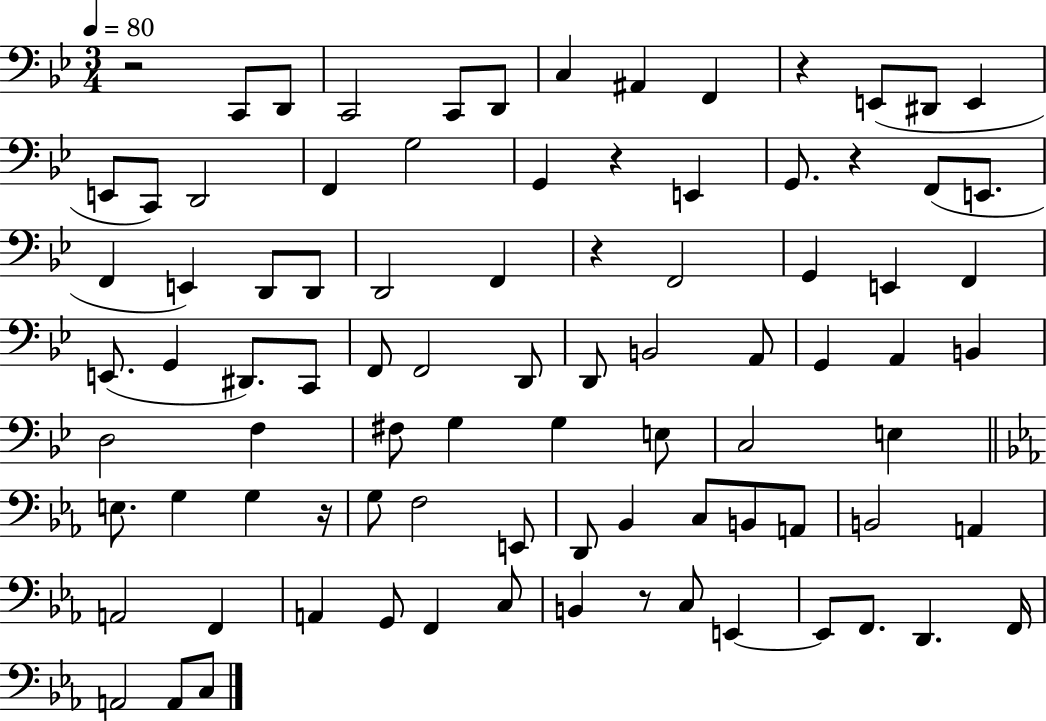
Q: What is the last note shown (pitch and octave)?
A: C3